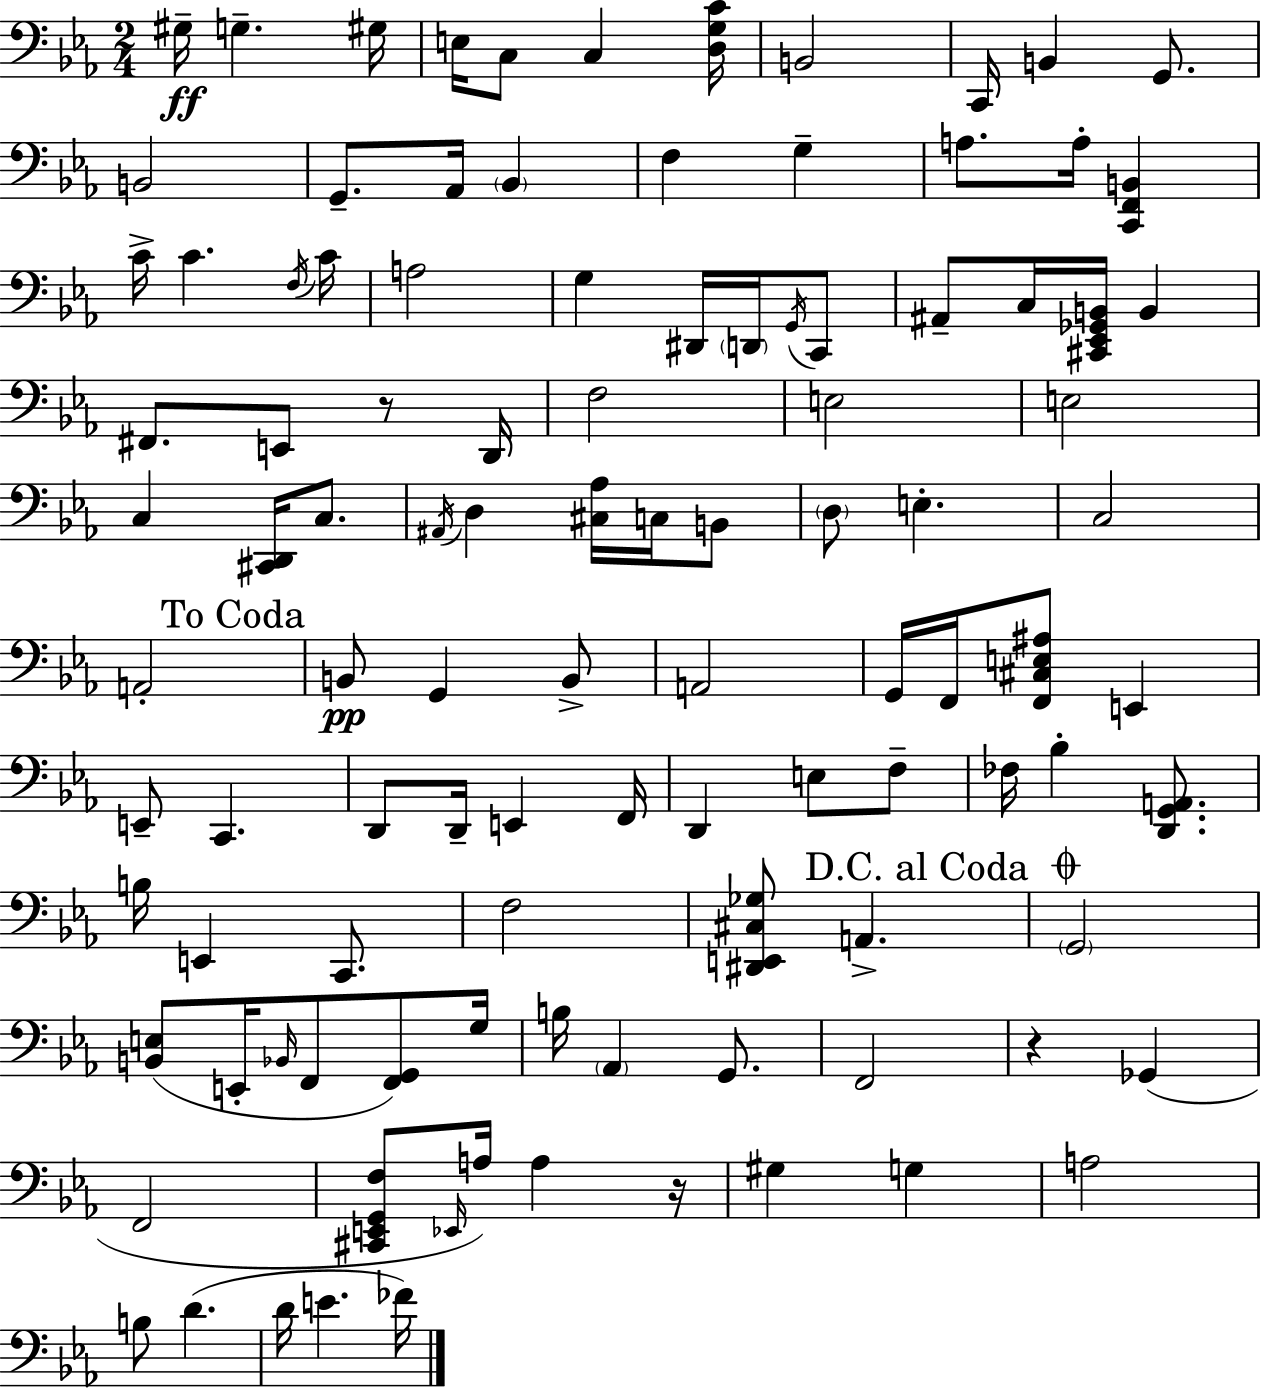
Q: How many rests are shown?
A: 3